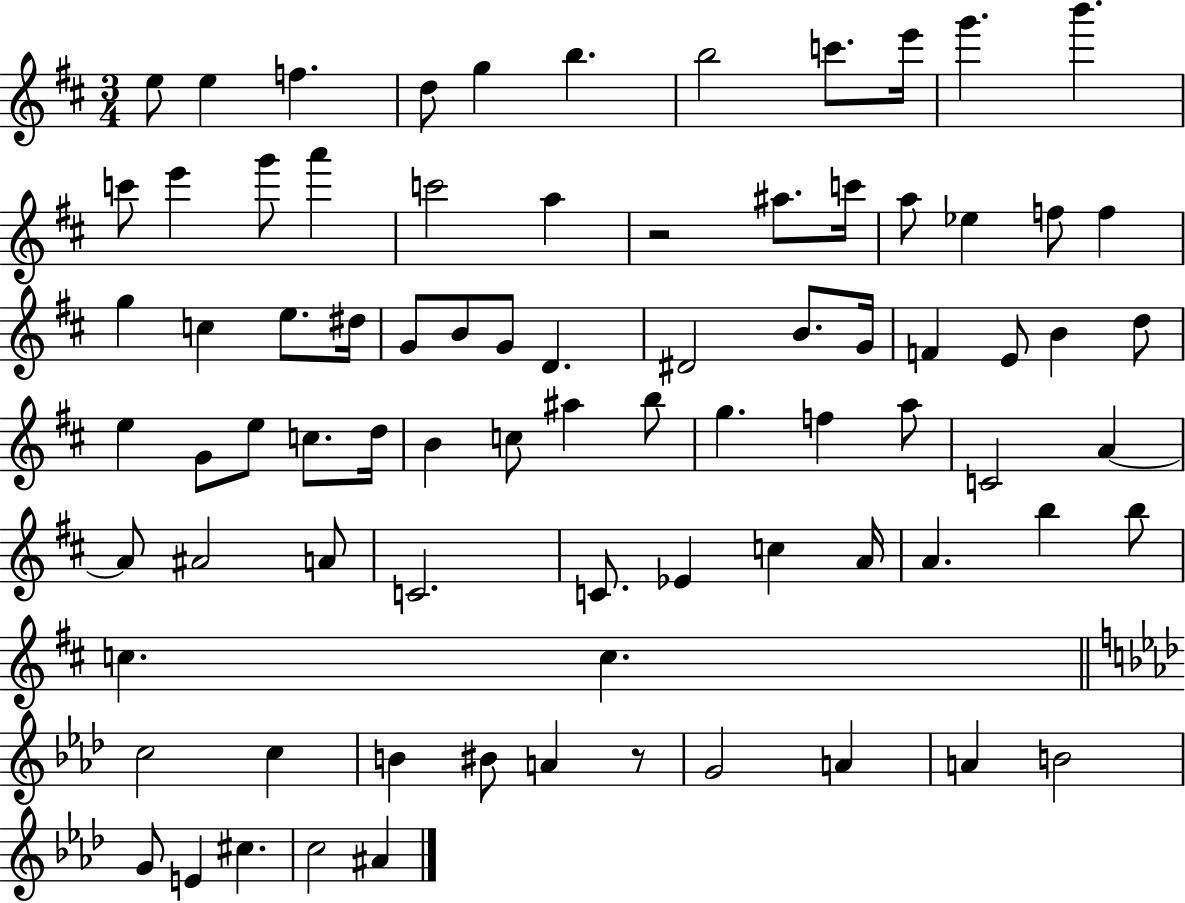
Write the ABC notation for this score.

X:1
T:
M:3/4
L:1/8
K:D
e e2 =f3 | d g2 b3 | b4 =c'3/2 e'/2 | g'3 b'3 |
=c' e'2 g' a'2 | =c'4 a2 | z4 ^a3/2 =c'/2 | a _e2 =f =f2 |
g2 =c2 e3/2 ^d/2 | G B G D3 | ^D4 B3/2 G/2 | =F2 E B2 d |
e2 G e =c3/2 d/2 | B2 =c ^a2 b | g3 =f2 a | =C4 A2- |
A ^A4 =A | =C6 | =C3/2 _E2 =c2 A/2 | A3 b2 b |
=c3 =c3 ||
K:Fm
c4 c2 | =B2 ^B =A2 z | G4 =A2 | =A2 =B4 |
G =E2 ^c3 | c4 ^A2 |]